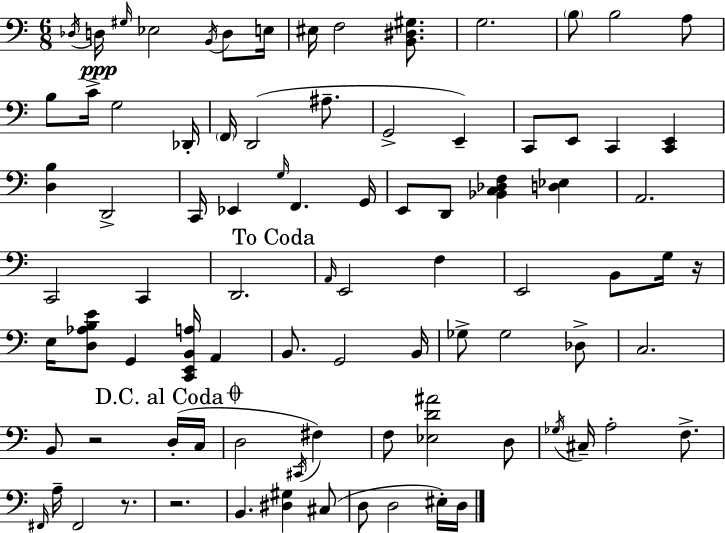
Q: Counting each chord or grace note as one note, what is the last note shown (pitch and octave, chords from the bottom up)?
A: D3